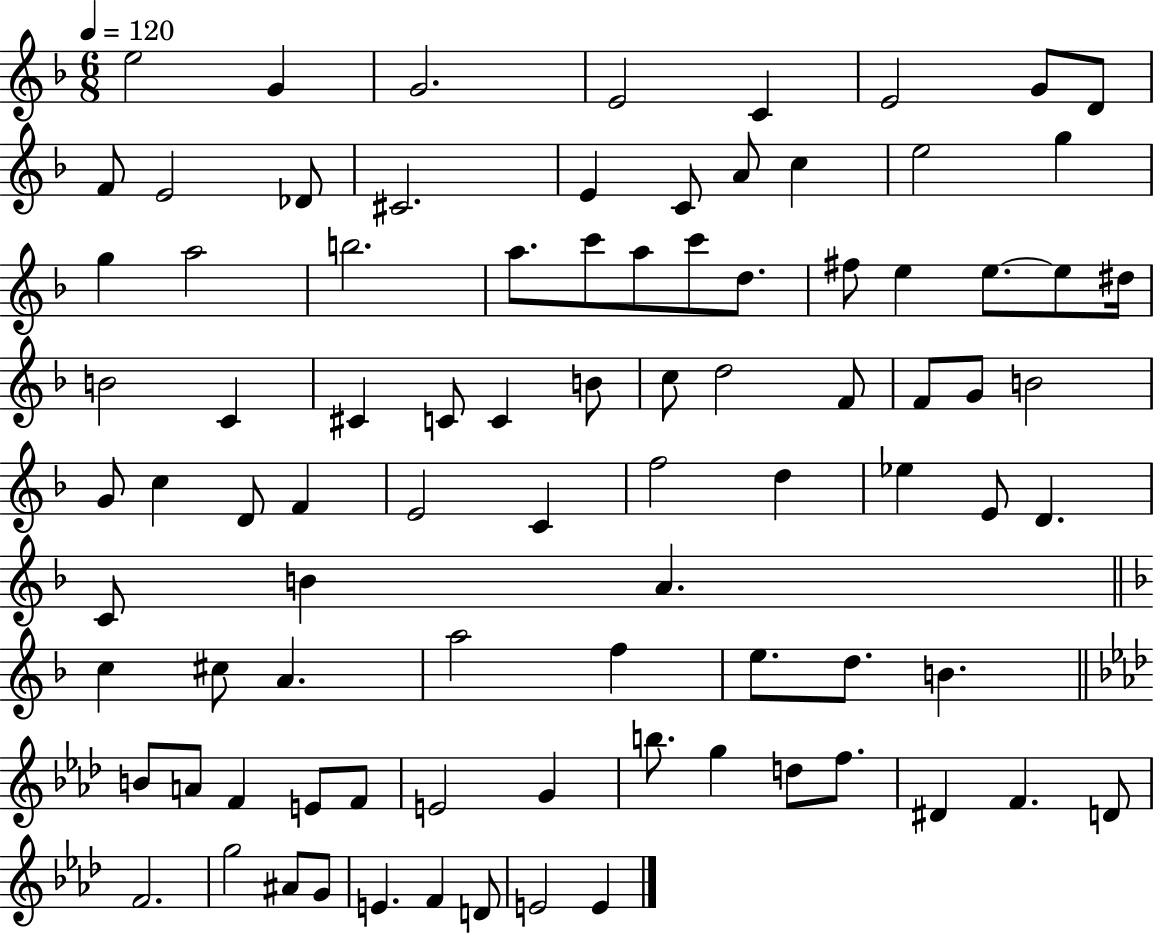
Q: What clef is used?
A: treble